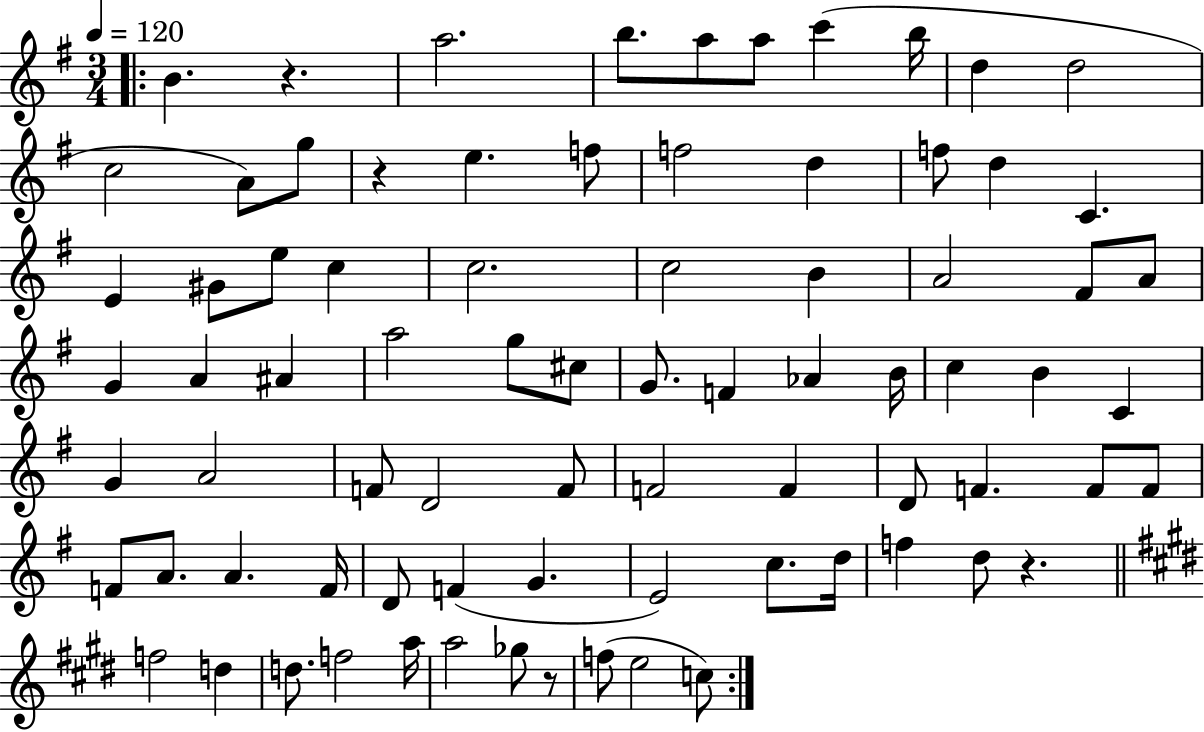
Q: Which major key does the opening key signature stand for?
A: G major